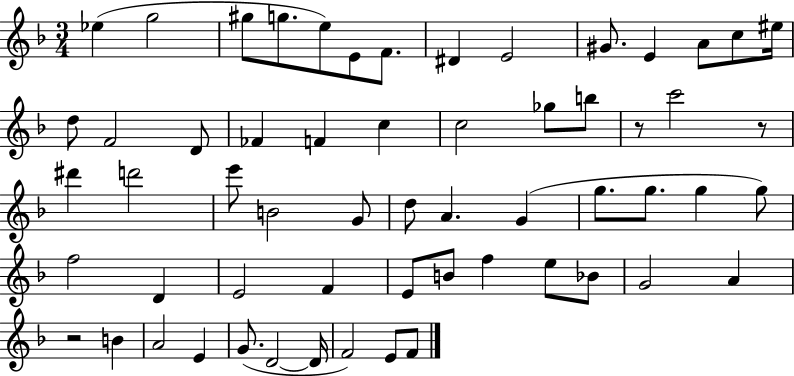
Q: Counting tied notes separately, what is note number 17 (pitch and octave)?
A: D4